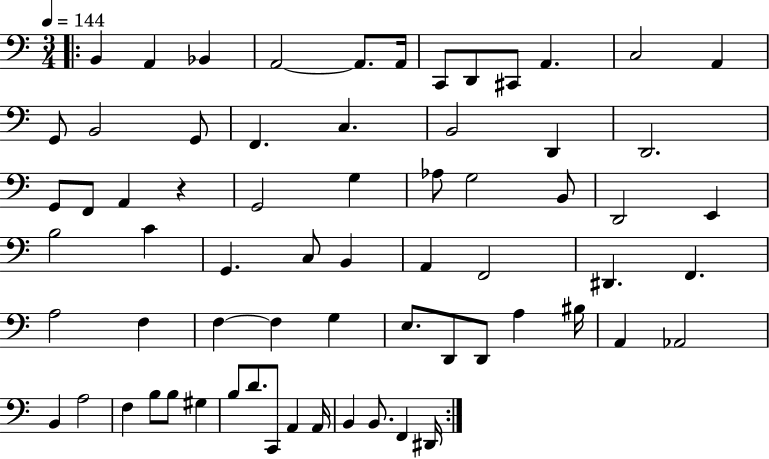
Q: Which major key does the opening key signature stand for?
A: C major